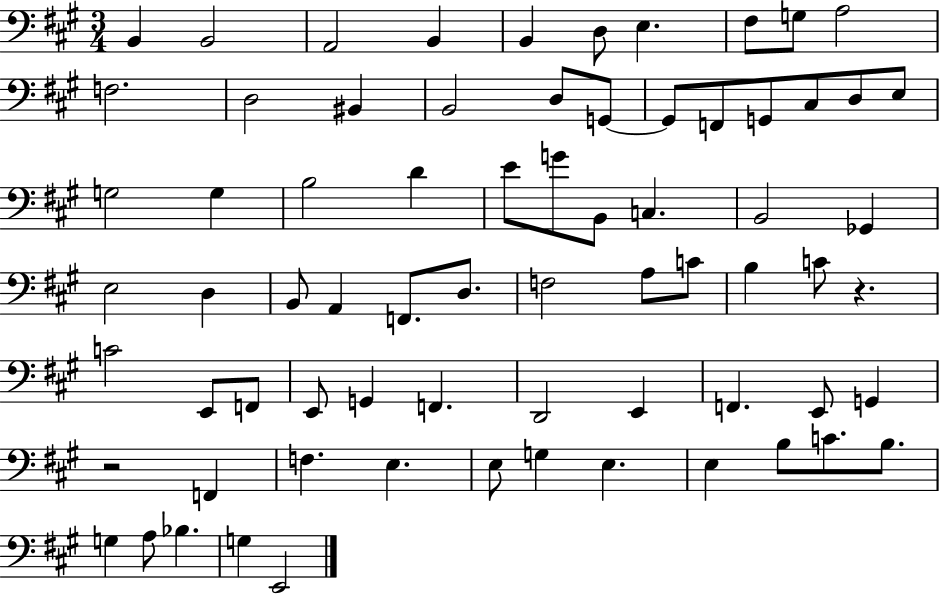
B2/q B2/h A2/h B2/q B2/q D3/e E3/q. F#3/e G3/e A3/h F3/h. D3/h B#2/q B2/h D3/e G2/e G2/e F2/e G2/e C#3/e D3/e E3/e G3/h G3/q B3/h D4/q E4/e G4/e B2/e C3/q. B2/h Gb2/q E3/h D3/q B2/e A2/q F2/e. D3/e. F3/h A3/e C4/e B3/q C4/e R/q. C4/h E2/e F2/e E2/e G2/q F2/q. D2/h E2/q F2/q. E2/e G2/q R/h F2/q F3/q. E3/q. E3/e G3/q E3/q. E3/q B3/e C4/e. B3/e. G3/q A3/e Bb3/q. G3/q E2/h